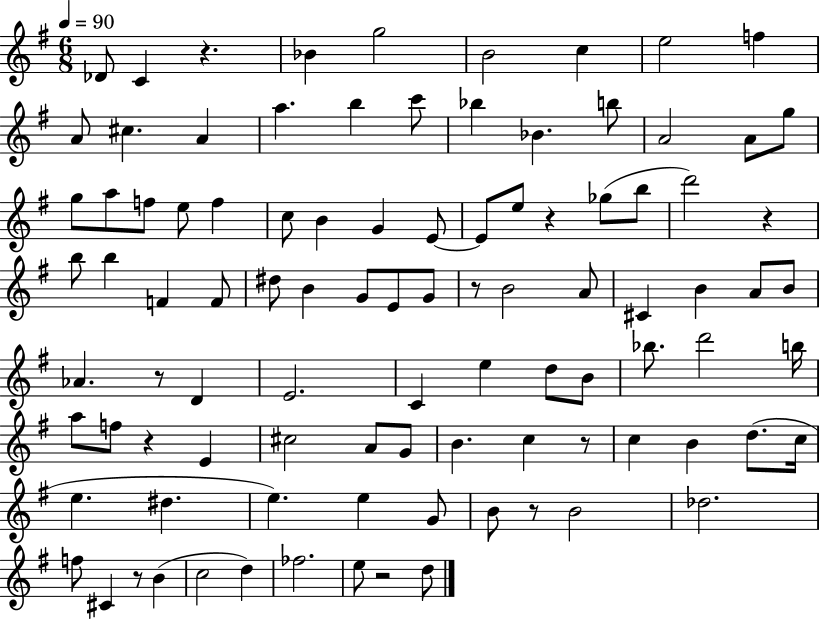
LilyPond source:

{
  \clef treble
  \numericTimeSignature
  \time 6/8
  \key g \major
  \tempo 4 = 90
  des'8 c'4 r4. | bes'4 g''2 | b'2 c''4 | e''2 f''4 | \break a'8 cis''4. a'4 | a''4. b''4 c'''8 | bes''4 bes'4. b''8 | a'2 a'8 g''8 | \break g''8 a''8 f''8 e''8 f''4 | c''8 b'4 g'4 e'8~ | e'8 e''8 r4 ges''8( b''8 | d'''2) r4 | \break b''8 b''4 f'4 f'8 | dis''8 b'4 g'8 e'8 g'8 | r8 b'2 a'8 | cis'4 b'4 a'8 b'8 | \break aes'4. r8 d'4 | e'2. | c'4 e''4 d''8 b'8 | bes''8. d'''2 b''16 | \break a''8 f''8 r4 e'4 | cis''2 a'8 g'8 | b'4. c''4 r8 | c''4 b'4 d''8.( c''16 | \break e''4. dis''4. | e''4.) e''4 g'8 | b'8 r8 b'2 | des''2. | \break f''8 cis'4 r8 b'4( | c''2 d''4) | fes''2. | e''8 r2 d''8 | \break \bar "|."
}